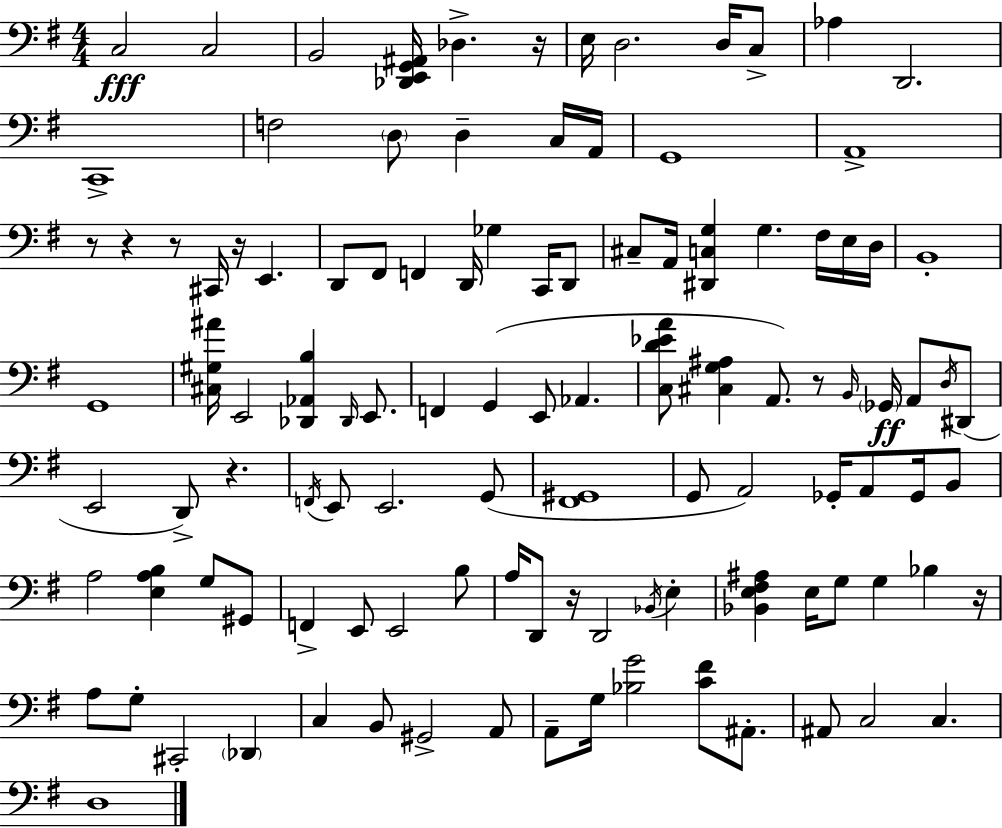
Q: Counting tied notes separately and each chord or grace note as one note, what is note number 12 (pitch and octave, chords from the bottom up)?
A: C2